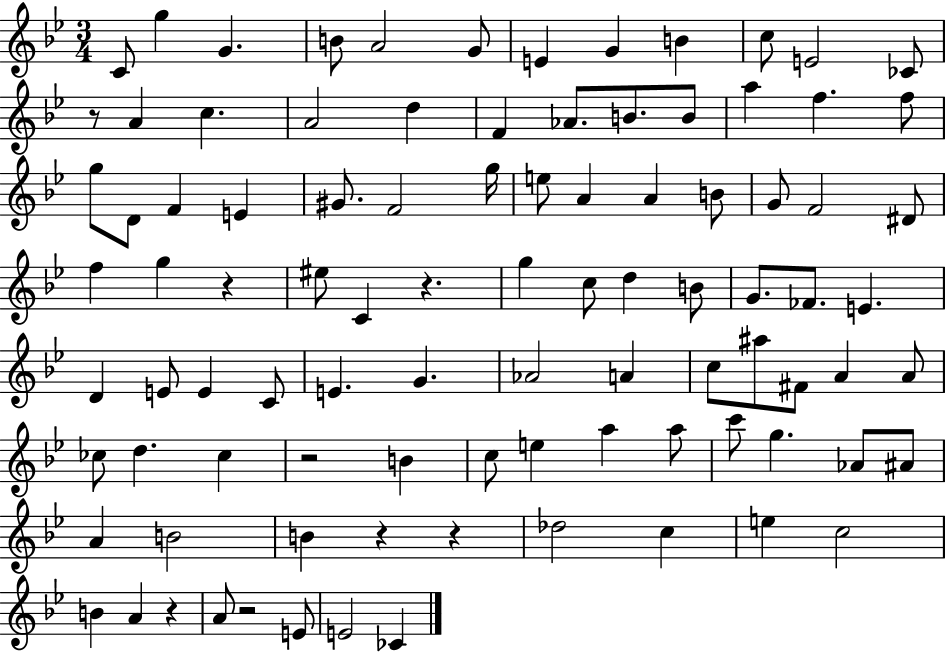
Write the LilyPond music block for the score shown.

{
  \clef treble
  \numericTimeSignature
  \time 3/4
  \key bes \major
  c'8 g''4 g'4. | b'8 a'2 g'8 | e'4 g'4 b'4 | c''8 e'2 ces'8 | \break r8 a'4 c''4. | a'2 d''4 | f'4 aes'8. b'8. b'8 | a''4 f''4. f''8 | \break g''8 d'8 f'4 e'4 | gis'8. f'2 g''16 | e''8 a'4 a'4 b'8 | g'8 f'2 dis'8 | \break f''4 g''4 r4 | eis''8 c'4 r4. | g''4 c''8 d''4 b'8 | g'8. fes'8. e'4. | \break d'4 e'8 e'4 c'8 | e'4. g'4. | aes'2 a'4 | c''8 ais''8 fis'8 a'4 a'8 | \break ces''8 d''4. ces''4 | r2 b'4 | c''8 e''4 a''4 a''8 | c'''8 g''4. aes'8 ais'8 | \break a'4 b'2 | b'4 r4 r4 | des''2 c''4 | e''4 c''2 | \break b'4 a'4 r4 | a'8 r2 e'8 | e'2 ces'4 | \bar "|."
}